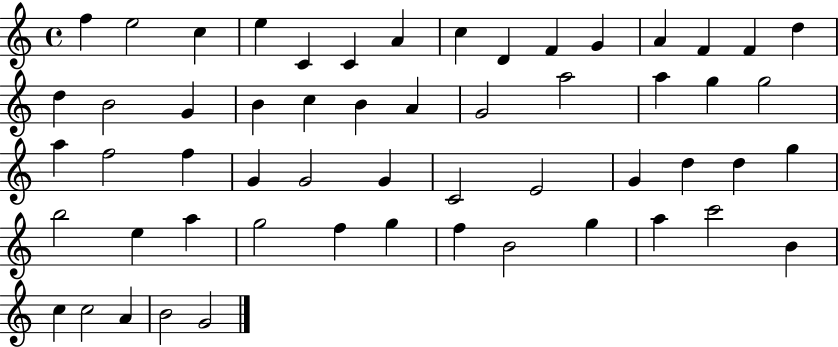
X:1
T:
M:C
L:1/8
K:C
f2 e4 c2 | e2 C2 C2 A2 | c2 D2 F2 G2 | A2 F2 F2 d2 |
d2 B4 G2 | B2 c2 B2 A2 | G4 a4 | a2 g2 g4 |
a2 f4 f2 | G2 G4 G2 | C4 E4 | G2 d2 d2 g2 |
b4 e2 a2 | g4 f2 g2 | f2 B4 g2 | a2 c'4 B2 |
c2 c4 A2 | B4 G4 |]